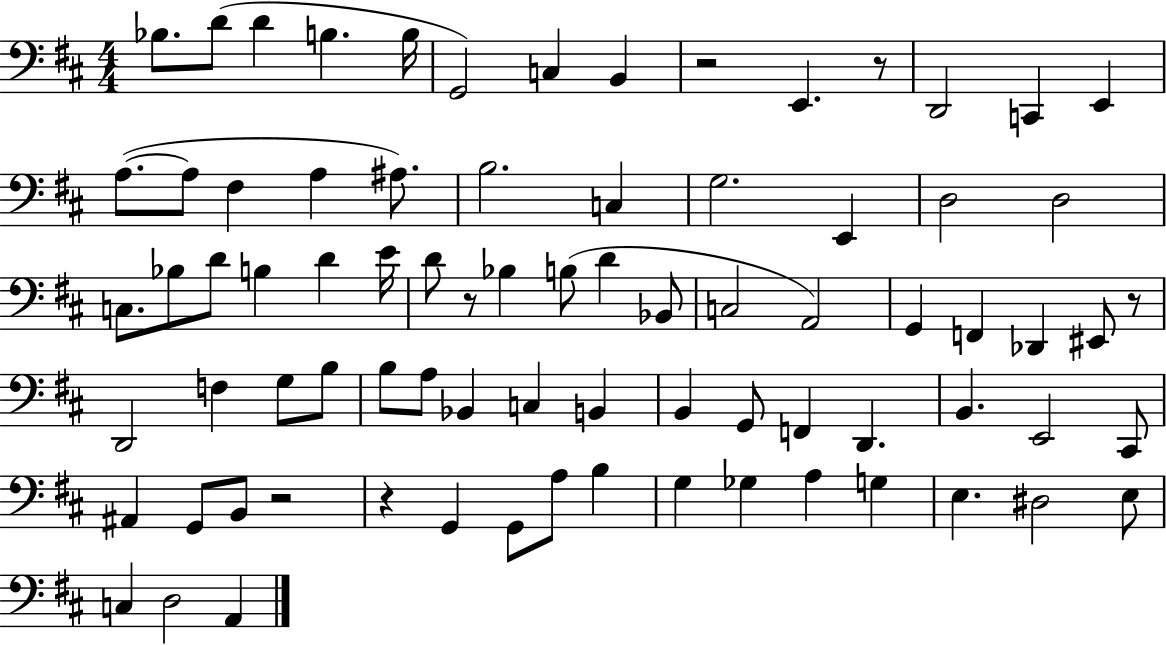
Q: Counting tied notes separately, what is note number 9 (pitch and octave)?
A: E2